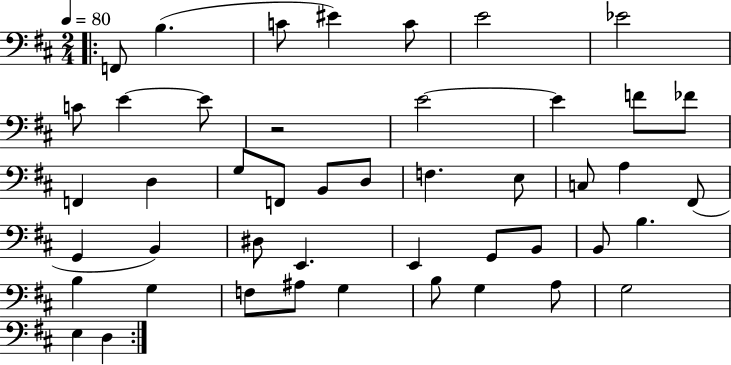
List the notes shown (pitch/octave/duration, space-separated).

F2/e B3/q. C4/e E#4/q C4/e E4/h Eb4/h C4/e E4/q E4/e R/h E4/h E4/q F4/e Fb4/e F2/q D3/q G3/e F2/e B2/e D3/e F3/q. E3/e C3/e A3/q F#2/e G2/q B2/q D#3/e E2/q. E2/q G2/e B2/e B2/e B3/q. B3/q G3/q F3/e A#3/e G3/q B3/e G3/q A3/e G3/h E3/q D3/q